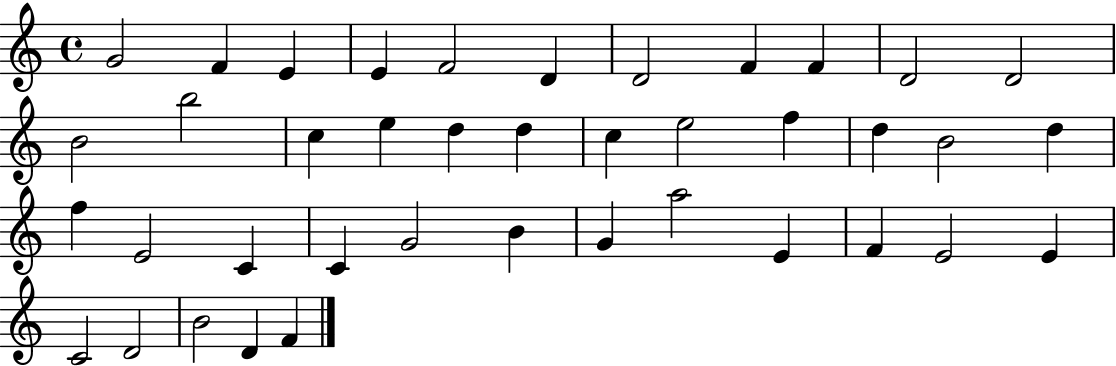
{
  \clef treble
  \time 4/4
  \defaultTimeSignature
  \key c \major
  g'2 f'4 e'4 | e'4 f'2 d'4 | d'2 f'4 f'4 | d'2 d'2 | \break b'2 b''2 | c''4 e''4 d''4 d''4 | c''4 e''2 f''4 | d''4 b'2 d''4 | \break f''4 e'2 c'4 | c'4 g'2 b'4 | g'4 a''2 e'4 | f'4 e'2 e'4 | \break c'2 d'2 | b'2 d'4 f'4 | \bar "|."
}